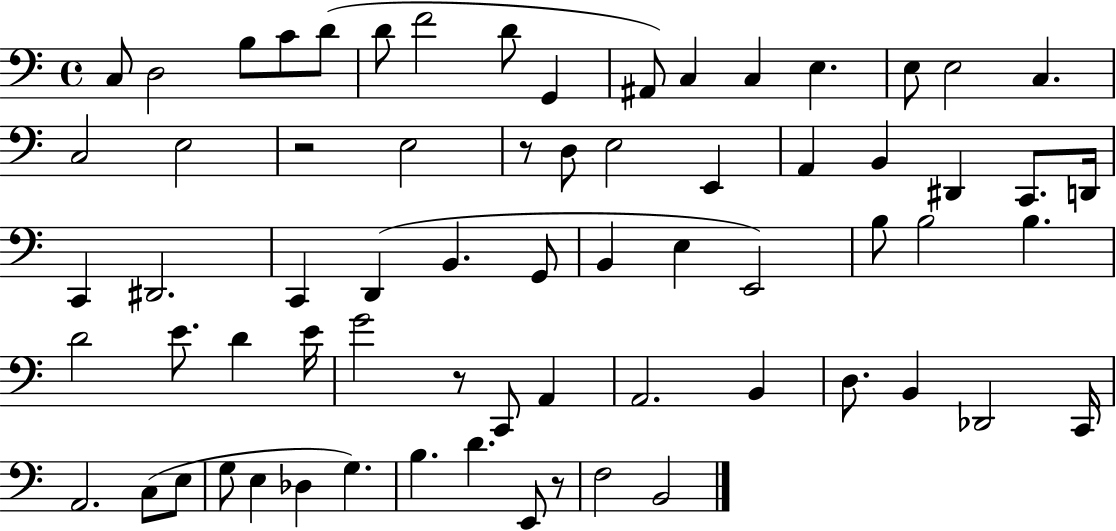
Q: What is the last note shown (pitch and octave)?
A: B2